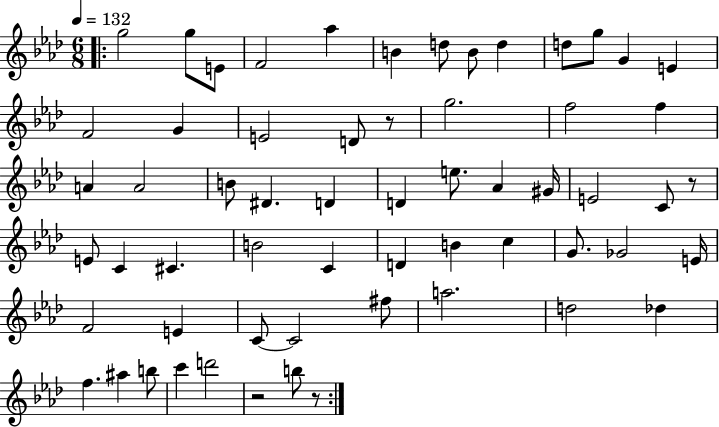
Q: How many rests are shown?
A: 4